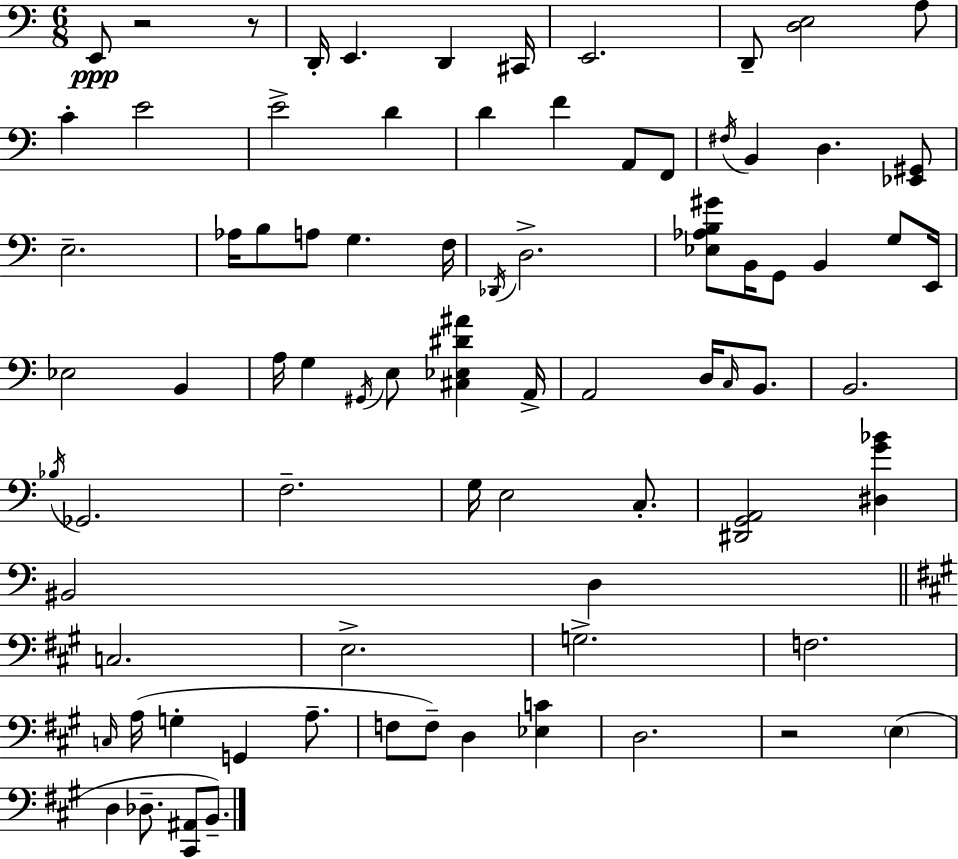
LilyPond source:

{
  \clef bass
  \numericTimeSignature
  \time 6/8
  \key c \major
  e,8\ppp r2 r8 | d,16-. e,4. d,4 cis,16 | e,2. | d,8-- <d e>2 a8 | \break c'4-. e'2 | e'2-> d'4 | d'4 f'4 a,8 f,8 | \acciaccatura { fis16 } b,4 d4. <ees, gis,>8 | \break e2.-- | aes16 b8 a8 g4. f16 | \acciaccatura { des,16 } d2.-> | <ees aes b gis'>8 b,16 g,8 b,4 g8 e,16 | \break ees2 b,4 | a16 g4 \acciaccatura { gis,16 } e8 <cis ees dis' ais'>4 a,16-> | a,2 d16 \grace { c16 } b,8. | b,2. | \break \acciaccatura { bes16 } ges,2. | f2.-- | g16 e2 c8.-. | <dis, g, a,>2 <dis g' bes'>4 | \break bis,2 d4 | \bar "||" \break \key a \major c2. | e2.-> | g2.-> | f2. | \break \grace { c16 } a16( g4-. g,4 a8.-- | f8 f8--) d4 <ees c'>4 | d2. | r2 \parenthesize e4( | \break d4 des8.-- <cis, ais,>8 b,8.--) | \bar "|."
}